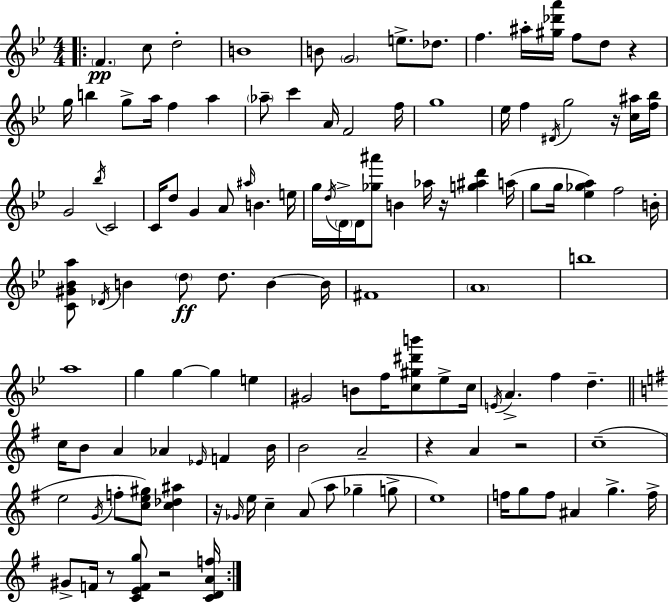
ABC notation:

X:1
T:
M:4/4
L:1/8
K:Gm
|: !pp!F3 c .d4 | =B8 | =B G4 !accent!=e3/2 _d3/2 | f3 .^a/2 [^g_d'=a']/2 f =d z2 |
g/2 =b2 !accent!g a/2 f2 a2 | !tenuto!_a c'2 =A/2 F4 f/2 | g8 | e/2 f2 {/^D/2} g4 z/2 [c^a]/2 [fb]/2 |
G4 {/b/2} C4 | C/2 d G2 A {^a/2} =B3 =e/2 | g/2 {/d/2} !accent!D/2 D/2 [_g^a'] =B2 _a/2 z/2 [=g^ad']2 (=a/2 | g g/2 [e_ga]2) f4 .=B/2 |
[C^GBa] {/_D/2} =B2 !ff!=d =d3/2 =B2- =B/2 | ^F8 | A8 | =b8 |
a8 | g2 g2- g2 =e2 | ^G4 =B f/2 [c^g^d'=b'] !accent!e c/2 | {/=E/2} !accent!A3 f2 !tenuto!d3 ||
K:G
c/2 B A2 _A2 {_E/2} =F2 B/2 | B4 !tenuto!A4 | z2 A2 z4 | (!tenuto!c8 |
e4 {/G/2} .=f [ce^g]) [c_d^a]2 | z/2 {_G/2} e/2 !tenuto!c2 (A a !tenuto!_g2 !accent!=g | e8) | =f/2 g =f ^A2 !accent!g3 !accent!=f/2 |
!accent!^G =F/2 z [CE=F=g] z4 [CDA=f]/2 :|